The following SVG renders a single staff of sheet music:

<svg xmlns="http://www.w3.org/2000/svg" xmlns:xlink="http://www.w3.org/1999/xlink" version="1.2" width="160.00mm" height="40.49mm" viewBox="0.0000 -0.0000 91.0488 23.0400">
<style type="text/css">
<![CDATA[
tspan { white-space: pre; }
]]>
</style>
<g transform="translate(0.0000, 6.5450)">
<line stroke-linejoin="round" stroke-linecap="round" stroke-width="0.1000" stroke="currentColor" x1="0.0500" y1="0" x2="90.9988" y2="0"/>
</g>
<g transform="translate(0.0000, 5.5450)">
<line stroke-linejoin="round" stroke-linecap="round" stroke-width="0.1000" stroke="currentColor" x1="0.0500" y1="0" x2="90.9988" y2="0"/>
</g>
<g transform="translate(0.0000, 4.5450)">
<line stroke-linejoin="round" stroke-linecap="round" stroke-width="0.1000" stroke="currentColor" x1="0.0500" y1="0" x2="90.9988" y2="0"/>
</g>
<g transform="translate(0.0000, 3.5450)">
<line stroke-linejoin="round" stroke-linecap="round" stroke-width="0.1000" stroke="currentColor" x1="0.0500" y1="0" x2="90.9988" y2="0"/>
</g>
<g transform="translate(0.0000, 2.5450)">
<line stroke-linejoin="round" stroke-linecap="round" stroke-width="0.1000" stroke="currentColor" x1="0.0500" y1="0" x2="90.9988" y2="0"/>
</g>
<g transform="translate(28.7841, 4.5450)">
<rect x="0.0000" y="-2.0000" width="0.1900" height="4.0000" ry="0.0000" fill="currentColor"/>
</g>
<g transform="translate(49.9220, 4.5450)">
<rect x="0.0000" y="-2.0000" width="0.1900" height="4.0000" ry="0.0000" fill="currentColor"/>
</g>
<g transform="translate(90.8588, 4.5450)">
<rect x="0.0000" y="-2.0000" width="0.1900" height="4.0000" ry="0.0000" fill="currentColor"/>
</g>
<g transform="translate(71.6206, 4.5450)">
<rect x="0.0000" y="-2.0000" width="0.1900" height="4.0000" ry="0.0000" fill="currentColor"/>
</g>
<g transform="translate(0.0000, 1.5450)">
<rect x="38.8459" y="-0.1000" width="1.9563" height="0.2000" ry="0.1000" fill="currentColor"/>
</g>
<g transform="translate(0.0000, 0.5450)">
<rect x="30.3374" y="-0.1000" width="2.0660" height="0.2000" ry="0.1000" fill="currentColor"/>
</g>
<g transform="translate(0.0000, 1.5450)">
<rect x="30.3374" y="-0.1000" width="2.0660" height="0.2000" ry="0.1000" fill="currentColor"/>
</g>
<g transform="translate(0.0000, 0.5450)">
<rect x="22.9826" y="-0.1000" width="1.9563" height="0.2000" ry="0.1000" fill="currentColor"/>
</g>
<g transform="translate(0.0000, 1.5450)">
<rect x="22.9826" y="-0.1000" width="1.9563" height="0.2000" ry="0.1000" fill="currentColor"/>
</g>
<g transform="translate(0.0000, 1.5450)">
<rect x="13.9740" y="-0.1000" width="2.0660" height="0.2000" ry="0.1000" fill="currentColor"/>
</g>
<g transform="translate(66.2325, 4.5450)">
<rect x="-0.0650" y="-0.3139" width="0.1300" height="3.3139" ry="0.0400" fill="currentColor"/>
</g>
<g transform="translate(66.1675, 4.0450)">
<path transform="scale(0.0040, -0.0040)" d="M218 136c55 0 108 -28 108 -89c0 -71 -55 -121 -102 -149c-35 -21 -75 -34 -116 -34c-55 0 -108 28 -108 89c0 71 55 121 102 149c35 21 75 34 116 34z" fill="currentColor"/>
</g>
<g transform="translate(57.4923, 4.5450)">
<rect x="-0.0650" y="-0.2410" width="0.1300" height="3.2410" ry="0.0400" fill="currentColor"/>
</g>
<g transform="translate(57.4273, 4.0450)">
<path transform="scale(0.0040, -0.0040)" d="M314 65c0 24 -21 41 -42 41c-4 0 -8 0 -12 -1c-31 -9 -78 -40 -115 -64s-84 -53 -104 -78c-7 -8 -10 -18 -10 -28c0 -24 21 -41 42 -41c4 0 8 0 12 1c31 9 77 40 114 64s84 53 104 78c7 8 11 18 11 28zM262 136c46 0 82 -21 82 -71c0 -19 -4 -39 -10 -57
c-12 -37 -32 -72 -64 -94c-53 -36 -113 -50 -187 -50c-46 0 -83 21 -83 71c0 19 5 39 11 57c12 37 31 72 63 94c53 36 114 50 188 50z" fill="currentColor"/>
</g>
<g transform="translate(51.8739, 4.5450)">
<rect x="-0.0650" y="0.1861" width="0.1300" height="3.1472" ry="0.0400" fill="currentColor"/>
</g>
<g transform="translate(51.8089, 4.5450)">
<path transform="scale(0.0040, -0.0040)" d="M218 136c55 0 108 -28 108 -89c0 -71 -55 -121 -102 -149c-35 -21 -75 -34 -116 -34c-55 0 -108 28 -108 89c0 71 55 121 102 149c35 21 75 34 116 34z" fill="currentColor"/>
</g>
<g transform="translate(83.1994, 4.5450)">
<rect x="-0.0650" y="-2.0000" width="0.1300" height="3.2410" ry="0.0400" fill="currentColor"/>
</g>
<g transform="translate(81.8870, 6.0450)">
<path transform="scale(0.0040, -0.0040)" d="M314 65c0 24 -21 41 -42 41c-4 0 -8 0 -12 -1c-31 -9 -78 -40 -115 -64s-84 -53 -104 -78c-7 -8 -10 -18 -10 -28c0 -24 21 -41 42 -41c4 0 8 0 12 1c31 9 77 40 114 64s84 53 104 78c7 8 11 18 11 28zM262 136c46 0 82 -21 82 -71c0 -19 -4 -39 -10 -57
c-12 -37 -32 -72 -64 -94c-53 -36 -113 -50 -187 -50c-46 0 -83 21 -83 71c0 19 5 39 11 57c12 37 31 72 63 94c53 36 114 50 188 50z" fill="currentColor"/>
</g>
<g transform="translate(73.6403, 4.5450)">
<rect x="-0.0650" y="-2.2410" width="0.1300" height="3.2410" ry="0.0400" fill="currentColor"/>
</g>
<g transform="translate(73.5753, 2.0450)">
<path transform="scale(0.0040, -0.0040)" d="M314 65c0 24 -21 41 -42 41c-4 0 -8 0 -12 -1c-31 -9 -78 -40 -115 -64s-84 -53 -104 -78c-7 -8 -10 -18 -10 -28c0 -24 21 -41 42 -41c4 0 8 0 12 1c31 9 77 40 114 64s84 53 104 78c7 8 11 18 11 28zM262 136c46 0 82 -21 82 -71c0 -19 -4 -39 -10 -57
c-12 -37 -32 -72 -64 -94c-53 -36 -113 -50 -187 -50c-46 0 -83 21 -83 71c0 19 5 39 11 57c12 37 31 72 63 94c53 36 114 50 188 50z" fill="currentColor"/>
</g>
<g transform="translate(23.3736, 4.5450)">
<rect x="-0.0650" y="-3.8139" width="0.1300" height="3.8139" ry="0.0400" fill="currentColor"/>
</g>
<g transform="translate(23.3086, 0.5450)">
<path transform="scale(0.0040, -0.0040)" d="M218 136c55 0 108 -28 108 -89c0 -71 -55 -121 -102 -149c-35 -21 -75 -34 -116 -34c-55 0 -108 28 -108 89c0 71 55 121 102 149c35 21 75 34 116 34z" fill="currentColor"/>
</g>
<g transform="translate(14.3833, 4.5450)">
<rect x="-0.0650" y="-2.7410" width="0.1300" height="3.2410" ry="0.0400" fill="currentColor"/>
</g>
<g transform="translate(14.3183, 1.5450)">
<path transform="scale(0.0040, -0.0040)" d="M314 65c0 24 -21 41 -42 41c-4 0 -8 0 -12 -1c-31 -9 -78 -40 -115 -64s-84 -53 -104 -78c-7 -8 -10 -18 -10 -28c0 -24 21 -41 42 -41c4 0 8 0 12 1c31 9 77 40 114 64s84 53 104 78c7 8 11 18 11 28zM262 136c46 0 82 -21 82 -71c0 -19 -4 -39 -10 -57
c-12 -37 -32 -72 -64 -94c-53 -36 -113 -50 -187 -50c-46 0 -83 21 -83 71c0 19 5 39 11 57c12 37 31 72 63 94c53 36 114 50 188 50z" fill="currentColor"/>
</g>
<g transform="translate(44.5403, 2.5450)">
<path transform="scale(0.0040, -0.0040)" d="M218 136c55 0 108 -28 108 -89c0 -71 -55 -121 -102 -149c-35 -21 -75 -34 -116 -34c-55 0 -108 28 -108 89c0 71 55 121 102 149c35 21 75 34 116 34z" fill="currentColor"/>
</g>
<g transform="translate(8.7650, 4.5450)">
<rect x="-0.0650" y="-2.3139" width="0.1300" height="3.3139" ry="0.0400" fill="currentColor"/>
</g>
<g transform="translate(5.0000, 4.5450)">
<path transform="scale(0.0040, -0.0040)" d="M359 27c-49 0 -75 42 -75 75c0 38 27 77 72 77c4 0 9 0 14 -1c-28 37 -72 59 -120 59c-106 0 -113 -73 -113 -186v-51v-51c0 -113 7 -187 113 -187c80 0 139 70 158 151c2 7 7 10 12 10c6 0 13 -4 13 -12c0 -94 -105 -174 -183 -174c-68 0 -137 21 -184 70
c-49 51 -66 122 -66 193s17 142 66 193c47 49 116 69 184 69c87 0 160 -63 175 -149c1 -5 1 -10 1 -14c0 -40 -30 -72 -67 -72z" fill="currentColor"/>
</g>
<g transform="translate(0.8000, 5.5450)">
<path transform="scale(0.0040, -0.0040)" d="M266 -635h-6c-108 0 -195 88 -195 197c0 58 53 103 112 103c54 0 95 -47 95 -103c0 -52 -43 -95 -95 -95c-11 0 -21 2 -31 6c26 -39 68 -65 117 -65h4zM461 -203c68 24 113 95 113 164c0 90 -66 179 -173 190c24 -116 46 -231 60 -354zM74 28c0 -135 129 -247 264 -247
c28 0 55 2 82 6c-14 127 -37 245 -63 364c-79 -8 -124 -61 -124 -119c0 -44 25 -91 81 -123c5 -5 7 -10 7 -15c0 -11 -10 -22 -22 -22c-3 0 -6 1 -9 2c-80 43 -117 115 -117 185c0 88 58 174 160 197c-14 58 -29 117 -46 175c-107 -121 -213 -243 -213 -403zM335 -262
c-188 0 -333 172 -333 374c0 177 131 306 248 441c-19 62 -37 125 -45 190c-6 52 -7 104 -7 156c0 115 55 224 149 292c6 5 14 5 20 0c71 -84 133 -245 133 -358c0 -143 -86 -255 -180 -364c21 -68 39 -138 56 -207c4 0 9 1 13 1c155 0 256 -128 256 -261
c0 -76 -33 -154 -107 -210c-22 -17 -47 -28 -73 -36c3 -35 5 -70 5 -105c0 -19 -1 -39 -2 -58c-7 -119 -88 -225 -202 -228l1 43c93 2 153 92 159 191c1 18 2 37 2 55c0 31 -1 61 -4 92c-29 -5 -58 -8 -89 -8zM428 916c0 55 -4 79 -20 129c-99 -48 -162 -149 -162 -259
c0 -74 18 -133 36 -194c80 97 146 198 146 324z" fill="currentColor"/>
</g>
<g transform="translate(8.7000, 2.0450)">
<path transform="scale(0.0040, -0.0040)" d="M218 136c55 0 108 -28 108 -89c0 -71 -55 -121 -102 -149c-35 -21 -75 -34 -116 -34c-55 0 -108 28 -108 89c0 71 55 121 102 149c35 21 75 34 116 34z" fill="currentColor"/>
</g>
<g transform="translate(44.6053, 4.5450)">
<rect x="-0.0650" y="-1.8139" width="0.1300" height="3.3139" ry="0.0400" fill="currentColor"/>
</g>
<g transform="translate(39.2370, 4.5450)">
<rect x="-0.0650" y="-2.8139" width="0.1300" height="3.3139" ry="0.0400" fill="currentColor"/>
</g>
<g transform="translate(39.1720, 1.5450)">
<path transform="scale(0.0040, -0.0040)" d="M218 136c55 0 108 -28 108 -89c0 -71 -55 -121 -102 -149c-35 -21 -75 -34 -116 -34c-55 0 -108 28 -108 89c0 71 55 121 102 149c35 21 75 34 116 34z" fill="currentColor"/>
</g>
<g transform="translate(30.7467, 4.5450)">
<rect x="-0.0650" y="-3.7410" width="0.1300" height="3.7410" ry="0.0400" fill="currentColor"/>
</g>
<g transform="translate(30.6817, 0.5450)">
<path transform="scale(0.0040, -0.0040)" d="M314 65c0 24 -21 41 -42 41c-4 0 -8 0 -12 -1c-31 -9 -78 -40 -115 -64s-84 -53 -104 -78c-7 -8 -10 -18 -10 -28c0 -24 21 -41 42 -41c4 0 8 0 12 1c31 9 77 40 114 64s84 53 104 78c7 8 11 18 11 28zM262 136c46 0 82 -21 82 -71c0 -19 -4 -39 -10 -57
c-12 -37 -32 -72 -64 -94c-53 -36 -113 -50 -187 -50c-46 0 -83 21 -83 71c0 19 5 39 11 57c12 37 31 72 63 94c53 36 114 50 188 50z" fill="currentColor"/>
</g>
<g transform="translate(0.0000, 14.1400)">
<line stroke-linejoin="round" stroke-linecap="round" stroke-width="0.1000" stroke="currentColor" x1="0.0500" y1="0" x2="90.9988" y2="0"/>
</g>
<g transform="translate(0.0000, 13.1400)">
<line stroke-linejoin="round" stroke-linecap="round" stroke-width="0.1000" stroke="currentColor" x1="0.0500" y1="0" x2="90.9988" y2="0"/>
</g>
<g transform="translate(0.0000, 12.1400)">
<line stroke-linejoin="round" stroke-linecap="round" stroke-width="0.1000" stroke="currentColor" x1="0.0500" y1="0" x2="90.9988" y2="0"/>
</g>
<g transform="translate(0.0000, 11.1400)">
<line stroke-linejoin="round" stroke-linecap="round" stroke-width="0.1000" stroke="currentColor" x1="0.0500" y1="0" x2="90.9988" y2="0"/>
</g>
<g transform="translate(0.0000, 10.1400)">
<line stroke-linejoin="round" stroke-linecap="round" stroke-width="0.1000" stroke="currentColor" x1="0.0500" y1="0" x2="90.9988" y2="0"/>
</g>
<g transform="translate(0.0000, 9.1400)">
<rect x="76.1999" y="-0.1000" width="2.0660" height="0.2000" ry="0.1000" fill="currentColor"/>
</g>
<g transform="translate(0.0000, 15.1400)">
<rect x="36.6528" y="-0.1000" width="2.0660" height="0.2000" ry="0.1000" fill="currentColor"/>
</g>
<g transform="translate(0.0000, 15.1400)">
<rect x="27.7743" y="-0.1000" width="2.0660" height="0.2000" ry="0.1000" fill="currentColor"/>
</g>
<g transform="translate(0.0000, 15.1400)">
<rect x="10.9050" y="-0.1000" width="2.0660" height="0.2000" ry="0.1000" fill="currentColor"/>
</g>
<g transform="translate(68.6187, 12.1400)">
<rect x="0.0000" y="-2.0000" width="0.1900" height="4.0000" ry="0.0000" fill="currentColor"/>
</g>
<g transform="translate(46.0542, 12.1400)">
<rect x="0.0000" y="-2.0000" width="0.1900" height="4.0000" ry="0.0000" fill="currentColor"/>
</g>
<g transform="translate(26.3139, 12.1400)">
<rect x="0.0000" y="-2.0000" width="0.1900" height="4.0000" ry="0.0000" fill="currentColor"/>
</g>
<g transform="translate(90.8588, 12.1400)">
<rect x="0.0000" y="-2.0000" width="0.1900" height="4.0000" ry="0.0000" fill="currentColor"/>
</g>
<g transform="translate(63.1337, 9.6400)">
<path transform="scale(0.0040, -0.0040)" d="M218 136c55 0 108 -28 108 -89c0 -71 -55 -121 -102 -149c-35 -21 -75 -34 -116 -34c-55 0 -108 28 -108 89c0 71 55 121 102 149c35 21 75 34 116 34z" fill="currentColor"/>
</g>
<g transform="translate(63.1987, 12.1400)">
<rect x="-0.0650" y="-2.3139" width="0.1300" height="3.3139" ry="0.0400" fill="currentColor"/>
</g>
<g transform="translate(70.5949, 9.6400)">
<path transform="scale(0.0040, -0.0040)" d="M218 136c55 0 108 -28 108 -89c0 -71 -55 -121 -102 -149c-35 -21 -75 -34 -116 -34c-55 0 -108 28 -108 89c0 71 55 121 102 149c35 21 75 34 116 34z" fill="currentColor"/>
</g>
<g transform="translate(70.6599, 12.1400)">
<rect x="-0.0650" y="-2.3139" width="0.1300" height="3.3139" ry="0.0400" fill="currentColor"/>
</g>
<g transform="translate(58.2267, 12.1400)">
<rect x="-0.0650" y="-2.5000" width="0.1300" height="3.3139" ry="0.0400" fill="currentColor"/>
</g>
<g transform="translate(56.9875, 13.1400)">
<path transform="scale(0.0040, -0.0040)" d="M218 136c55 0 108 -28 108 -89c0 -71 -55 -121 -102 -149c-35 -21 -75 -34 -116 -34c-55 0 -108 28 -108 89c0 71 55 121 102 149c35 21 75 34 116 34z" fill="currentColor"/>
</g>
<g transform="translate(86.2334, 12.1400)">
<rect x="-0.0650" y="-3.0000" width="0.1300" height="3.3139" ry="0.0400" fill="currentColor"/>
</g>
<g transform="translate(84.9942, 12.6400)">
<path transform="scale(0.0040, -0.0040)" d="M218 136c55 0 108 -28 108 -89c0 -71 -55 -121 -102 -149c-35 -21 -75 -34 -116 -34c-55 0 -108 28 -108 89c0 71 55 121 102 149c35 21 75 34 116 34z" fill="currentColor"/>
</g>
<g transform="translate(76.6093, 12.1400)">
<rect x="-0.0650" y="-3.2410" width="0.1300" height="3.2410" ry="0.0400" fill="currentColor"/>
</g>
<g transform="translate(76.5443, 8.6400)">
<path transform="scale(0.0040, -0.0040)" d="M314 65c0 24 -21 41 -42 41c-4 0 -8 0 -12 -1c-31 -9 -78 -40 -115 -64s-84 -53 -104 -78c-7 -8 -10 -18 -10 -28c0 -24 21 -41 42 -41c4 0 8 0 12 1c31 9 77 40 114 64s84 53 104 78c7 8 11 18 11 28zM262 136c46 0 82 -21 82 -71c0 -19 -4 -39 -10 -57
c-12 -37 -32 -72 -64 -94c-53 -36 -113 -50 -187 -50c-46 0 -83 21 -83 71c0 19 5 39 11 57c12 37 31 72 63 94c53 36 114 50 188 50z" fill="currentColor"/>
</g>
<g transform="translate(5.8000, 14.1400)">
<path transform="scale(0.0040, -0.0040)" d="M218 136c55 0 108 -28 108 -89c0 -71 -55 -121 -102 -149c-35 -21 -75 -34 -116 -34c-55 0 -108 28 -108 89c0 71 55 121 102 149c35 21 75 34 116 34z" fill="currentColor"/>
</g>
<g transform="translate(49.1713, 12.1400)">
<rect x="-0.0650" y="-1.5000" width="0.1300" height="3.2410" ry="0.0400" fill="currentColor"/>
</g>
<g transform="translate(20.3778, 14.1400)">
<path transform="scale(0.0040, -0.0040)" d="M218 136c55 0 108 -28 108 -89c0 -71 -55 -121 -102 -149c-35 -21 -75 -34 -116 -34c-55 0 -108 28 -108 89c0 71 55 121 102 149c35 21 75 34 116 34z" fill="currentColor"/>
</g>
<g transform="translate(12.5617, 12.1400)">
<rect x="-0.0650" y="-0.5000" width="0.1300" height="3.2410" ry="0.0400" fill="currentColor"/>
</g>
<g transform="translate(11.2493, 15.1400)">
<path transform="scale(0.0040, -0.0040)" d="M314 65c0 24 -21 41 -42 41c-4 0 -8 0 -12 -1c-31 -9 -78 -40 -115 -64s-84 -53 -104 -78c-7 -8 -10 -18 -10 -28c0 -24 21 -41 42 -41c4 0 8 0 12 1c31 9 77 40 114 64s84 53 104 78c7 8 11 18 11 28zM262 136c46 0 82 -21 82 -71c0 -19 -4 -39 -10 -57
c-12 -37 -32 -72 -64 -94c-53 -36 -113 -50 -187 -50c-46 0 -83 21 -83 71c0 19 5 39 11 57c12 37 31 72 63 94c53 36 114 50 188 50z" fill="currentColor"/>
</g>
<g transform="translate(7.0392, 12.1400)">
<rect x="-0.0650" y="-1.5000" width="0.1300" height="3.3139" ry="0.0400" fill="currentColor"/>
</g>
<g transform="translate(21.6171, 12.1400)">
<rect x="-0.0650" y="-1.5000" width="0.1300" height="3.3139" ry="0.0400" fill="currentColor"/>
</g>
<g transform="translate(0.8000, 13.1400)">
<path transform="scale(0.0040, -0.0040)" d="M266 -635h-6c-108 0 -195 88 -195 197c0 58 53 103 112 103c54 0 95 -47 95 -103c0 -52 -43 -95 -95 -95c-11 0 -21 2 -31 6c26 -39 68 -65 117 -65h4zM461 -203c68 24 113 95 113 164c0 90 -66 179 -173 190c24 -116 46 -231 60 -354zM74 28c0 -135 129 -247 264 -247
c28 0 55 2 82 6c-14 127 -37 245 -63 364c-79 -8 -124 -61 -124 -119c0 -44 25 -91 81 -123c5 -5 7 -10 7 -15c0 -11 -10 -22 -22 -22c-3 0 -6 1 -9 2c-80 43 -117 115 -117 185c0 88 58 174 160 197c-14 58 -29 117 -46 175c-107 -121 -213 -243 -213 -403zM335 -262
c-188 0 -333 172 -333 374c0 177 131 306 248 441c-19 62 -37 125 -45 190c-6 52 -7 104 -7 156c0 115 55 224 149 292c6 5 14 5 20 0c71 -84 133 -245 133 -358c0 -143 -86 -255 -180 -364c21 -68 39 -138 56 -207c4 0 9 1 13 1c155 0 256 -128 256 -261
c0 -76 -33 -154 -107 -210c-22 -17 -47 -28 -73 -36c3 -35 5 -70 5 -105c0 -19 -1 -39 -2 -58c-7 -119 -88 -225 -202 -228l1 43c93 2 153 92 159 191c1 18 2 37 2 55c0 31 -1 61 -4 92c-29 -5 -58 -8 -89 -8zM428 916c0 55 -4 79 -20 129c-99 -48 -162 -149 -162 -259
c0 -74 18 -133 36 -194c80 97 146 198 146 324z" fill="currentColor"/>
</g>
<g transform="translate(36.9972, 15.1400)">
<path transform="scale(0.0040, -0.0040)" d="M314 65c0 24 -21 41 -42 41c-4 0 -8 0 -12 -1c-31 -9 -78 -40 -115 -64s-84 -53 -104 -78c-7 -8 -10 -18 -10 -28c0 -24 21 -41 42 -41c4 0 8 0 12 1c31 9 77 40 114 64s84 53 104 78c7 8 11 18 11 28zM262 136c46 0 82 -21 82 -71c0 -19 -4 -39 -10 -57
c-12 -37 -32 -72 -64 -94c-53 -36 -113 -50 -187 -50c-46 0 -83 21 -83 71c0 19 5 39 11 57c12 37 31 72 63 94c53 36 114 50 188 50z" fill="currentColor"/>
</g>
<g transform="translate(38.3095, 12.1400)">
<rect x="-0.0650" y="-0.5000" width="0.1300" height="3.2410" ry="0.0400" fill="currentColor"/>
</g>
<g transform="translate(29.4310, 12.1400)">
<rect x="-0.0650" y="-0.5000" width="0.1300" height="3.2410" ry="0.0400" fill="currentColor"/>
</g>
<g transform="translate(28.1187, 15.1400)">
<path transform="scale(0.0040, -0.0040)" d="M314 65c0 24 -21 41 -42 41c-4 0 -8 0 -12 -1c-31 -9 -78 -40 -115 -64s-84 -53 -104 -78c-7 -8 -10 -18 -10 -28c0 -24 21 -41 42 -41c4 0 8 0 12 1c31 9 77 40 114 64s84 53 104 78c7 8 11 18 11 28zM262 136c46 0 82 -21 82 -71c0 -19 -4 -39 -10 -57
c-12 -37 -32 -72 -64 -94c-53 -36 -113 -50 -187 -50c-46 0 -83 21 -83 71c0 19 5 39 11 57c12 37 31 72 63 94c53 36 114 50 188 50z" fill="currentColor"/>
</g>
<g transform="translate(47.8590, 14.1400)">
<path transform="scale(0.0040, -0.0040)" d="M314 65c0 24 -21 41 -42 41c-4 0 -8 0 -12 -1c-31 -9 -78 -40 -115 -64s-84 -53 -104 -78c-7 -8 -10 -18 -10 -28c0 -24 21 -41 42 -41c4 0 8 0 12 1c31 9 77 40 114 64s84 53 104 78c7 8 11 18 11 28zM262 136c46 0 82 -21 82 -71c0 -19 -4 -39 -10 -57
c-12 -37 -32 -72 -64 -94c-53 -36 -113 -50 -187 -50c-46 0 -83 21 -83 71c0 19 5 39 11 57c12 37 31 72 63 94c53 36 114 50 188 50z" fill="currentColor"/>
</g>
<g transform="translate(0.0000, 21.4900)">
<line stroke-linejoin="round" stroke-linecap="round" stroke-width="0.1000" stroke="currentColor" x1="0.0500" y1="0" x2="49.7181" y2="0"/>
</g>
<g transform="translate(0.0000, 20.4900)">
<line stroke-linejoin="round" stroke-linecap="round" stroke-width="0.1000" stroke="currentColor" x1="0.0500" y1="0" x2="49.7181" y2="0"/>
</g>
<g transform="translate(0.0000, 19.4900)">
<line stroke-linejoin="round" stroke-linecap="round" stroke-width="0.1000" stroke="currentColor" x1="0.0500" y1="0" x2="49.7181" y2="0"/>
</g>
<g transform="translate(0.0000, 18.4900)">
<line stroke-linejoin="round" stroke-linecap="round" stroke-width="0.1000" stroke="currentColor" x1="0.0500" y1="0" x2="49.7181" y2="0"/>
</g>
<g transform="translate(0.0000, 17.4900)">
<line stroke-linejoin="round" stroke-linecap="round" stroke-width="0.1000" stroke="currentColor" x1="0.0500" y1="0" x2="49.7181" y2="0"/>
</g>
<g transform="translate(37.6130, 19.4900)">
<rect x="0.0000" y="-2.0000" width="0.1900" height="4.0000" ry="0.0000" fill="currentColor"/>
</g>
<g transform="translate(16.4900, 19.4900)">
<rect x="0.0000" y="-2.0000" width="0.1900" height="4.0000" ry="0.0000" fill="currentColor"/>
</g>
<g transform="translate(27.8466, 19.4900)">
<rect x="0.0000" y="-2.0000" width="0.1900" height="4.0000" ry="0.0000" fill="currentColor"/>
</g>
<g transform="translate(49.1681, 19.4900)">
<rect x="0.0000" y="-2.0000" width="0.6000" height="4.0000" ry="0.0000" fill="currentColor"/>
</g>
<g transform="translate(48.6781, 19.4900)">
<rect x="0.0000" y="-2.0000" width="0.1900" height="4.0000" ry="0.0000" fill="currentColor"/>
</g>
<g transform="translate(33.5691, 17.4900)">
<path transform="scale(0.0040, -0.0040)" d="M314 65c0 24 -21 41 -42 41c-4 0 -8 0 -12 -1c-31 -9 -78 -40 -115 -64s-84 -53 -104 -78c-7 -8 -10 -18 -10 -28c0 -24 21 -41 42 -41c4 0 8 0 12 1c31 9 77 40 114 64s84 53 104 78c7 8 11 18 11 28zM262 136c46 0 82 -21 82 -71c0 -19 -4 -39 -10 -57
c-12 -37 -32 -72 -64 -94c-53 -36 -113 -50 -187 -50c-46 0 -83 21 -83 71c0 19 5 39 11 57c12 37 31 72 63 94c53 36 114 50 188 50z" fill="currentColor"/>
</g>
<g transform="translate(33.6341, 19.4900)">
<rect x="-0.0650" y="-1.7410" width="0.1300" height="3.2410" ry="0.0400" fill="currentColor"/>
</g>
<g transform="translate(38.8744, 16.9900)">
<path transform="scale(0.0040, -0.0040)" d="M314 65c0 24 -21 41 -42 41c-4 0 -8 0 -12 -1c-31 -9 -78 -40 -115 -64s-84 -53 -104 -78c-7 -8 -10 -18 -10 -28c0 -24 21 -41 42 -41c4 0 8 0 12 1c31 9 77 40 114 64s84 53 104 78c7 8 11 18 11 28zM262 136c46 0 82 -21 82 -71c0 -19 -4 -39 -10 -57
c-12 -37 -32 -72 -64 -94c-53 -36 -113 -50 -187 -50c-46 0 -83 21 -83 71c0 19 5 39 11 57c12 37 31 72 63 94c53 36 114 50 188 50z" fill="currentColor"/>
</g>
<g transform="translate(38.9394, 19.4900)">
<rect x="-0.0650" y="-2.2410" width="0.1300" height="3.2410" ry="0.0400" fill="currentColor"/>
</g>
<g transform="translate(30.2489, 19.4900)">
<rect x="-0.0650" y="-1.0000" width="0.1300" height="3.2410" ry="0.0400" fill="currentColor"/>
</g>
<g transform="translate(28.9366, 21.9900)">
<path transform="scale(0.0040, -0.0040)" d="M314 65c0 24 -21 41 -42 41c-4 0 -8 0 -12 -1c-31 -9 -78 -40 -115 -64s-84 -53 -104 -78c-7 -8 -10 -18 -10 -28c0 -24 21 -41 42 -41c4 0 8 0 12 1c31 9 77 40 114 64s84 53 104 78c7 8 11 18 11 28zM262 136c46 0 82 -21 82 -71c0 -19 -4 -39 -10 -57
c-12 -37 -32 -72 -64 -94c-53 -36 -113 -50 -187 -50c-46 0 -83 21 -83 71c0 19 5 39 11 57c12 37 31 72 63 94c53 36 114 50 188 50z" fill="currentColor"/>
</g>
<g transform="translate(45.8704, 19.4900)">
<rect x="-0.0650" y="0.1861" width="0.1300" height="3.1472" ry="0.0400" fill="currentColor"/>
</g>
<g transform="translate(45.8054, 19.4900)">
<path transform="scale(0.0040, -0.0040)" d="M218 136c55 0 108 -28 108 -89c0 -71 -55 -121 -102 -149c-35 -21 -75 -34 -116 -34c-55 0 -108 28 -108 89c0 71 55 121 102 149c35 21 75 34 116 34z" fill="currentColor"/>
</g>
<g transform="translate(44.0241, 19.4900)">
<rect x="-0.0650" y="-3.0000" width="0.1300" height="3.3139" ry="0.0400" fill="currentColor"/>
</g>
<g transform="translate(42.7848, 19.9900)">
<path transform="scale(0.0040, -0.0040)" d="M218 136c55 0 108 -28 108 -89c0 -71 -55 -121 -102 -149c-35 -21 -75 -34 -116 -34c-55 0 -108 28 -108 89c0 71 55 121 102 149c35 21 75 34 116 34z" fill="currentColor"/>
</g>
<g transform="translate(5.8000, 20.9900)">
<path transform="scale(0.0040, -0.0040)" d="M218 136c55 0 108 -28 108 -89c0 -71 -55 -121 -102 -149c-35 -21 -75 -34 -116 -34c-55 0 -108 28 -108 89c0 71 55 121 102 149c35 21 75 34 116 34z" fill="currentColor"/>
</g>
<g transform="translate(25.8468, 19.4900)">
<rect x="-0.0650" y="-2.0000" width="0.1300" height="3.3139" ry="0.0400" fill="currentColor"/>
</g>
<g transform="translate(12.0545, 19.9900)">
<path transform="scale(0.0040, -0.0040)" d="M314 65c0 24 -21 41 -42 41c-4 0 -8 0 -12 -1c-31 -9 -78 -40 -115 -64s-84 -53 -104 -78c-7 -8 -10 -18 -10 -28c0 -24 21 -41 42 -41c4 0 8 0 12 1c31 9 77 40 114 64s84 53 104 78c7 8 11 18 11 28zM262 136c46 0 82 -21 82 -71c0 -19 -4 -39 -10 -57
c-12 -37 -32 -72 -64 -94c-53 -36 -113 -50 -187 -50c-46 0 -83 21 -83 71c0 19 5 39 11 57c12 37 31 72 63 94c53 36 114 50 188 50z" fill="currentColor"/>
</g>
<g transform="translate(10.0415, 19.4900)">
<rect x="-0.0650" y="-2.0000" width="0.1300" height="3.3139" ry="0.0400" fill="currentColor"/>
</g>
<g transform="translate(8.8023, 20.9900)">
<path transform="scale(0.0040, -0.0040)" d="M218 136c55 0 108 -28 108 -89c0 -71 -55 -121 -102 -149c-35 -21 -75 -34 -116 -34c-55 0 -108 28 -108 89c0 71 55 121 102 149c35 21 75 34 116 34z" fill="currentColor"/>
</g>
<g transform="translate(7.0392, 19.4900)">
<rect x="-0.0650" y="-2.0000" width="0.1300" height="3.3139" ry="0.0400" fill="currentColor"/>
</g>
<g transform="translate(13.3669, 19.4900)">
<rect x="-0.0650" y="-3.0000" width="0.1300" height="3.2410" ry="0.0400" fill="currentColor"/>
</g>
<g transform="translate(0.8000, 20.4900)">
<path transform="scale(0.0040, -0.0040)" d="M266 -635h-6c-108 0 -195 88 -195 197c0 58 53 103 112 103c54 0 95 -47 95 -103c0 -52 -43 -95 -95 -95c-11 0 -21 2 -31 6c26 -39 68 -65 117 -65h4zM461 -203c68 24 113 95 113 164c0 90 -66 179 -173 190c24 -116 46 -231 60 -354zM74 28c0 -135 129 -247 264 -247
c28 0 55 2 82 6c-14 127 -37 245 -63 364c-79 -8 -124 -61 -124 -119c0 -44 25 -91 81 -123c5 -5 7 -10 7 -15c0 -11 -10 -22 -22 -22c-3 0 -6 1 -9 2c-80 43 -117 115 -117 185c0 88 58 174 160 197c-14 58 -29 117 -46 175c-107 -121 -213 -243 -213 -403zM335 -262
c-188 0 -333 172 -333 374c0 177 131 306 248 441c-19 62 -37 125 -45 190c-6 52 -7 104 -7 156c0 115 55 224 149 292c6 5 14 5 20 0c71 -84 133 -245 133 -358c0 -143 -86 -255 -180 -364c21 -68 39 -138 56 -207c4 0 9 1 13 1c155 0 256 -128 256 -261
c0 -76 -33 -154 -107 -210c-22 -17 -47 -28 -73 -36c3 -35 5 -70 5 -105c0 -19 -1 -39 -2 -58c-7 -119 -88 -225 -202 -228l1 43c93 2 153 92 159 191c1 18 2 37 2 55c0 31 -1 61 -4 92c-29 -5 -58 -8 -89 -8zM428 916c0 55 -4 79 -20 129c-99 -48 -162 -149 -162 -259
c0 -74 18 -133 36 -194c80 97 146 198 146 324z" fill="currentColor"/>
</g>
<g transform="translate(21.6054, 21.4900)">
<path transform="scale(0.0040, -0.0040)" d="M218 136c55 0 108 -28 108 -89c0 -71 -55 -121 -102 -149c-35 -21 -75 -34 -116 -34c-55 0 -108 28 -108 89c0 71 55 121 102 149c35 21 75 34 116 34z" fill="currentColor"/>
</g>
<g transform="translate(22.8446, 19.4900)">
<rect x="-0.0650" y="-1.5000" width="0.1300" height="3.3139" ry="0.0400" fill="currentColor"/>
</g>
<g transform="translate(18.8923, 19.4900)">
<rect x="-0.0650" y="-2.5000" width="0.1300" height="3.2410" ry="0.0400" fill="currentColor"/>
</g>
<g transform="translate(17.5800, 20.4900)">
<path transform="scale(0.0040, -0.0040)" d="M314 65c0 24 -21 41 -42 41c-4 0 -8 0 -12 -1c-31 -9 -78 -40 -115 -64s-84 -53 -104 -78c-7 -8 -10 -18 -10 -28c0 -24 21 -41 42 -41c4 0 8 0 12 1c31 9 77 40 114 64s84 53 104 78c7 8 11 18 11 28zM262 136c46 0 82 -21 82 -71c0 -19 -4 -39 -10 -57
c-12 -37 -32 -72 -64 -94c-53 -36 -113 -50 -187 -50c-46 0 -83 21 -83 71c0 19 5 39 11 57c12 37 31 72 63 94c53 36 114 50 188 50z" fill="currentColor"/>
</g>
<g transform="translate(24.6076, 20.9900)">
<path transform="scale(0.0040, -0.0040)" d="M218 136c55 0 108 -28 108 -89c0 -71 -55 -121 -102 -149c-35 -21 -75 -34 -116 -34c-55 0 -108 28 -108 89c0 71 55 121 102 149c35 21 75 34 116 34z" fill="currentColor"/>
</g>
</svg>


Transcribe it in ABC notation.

X:1
T:
M:C
L:1/8
K:C
g2 a4 c'2 | c'4 a2 f2 | B2 c4 c2 | g4 F4 |
E2 C4 E2 | C4 C4 | E4 G2 g2 | g2 b4 A2 |
F2 F2 A4 | G4 E2 F2 | D4 f4 | g4 A2 B2 |]